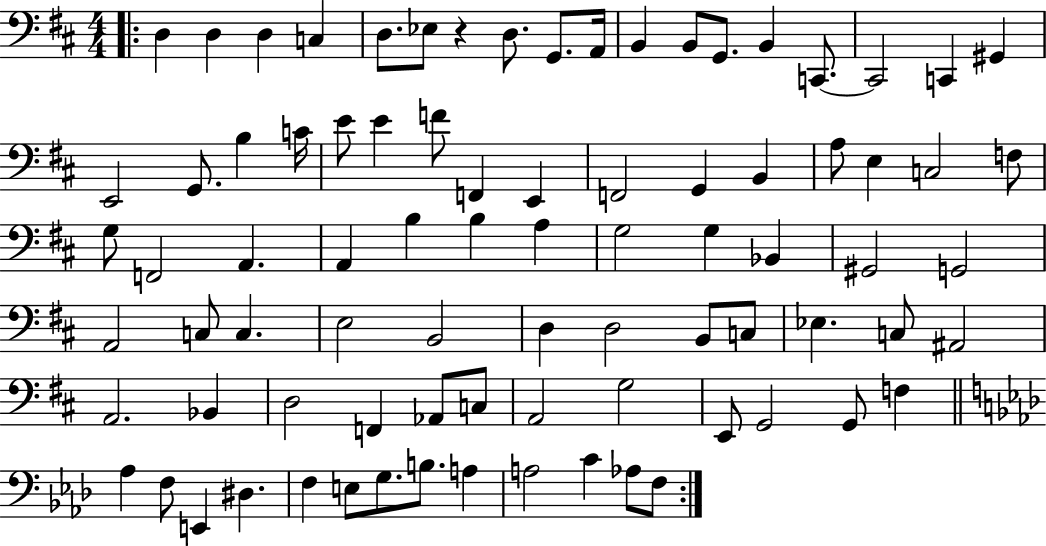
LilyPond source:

{
  \clef bass
  \numericTimeSignature
  \time 4/4
  \key d \major
  \repeat volta 2 { \bar ".|:" d4 d4 d4 c4 | d8. ees8 r4 d8. g,8. a,16 | b,4 b,8 g,8. b,4 c,8.~ | c,2 c,4 gis,4 | \break e,2 g,8. b4 c'16 | e'8 e'4 f'8 f,4 e,4 | f,2 g,4 b,4 | a8 e4 c2 f8 | \break g8 f,2 a,4. | a,4 b4 b4 a4 | g2 g4 bes,4 | gis,2 g,2 | \break a,2 c8 c4. | e2 b,2 | d4 d2 b,8 c8 | ees4. c8 ais,2 | \break a,2. bes,4 | d2 f,4 aes,8 c8 | a,2 g2 | e,8 g,2 g,8 f4 | \break \bar "||" \break \key aes \major aes4 f8 e,4 dis4. | f4 e8 g8. b8. a4 | a2 c'4 aes8 f8 | }
}